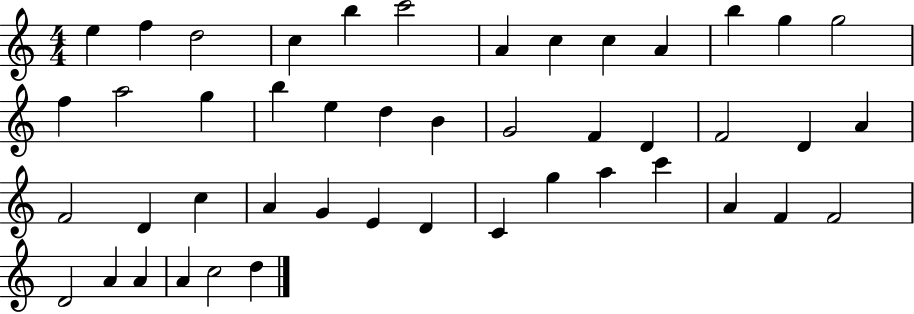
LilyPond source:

{
  \clef treble
  \numericTimeSignature
  \time 4/4
  \key c \major
  e''4 f''4 d''2 | c''4 b''4 c'''2 | a'4 c''4 c''4 a'4 | b''4 g''4 g''2 | \break f''4 a''2 g''4 | b''4 e''4 d''4 b'4 | g'2 f'4 d'4 | f'2 d'4 a'4 | \break f'2 d'4 c''4 | a'4 g'4 e'4 d'4 | c'4 g''4 a''4 c'''4 | a'4 f'4 f'2 | \break d'2 a'4 a'4 | a'4 c''2 d''4 | \bar "|."
}